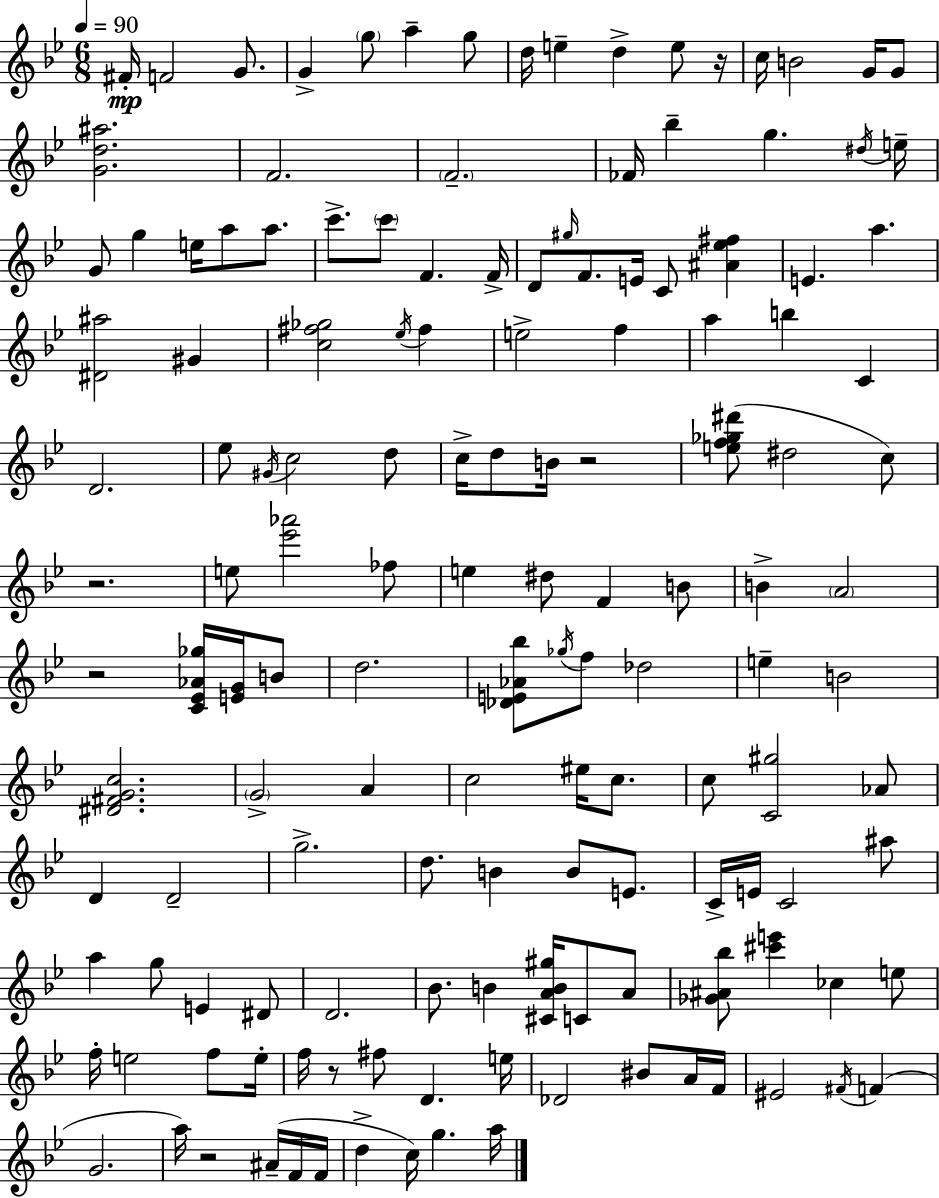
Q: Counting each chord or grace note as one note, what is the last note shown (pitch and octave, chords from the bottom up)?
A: A5